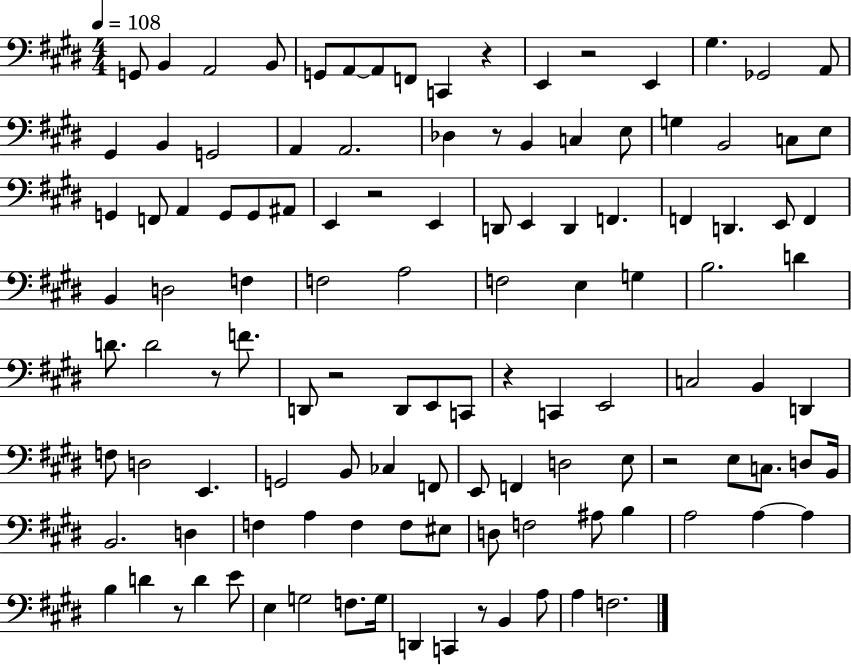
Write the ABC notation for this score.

X:1
T:
M:4/4
L:1/8
Q:1/4=108
K:E clef=bass
=G,, B,,2 A,,4 B,, | =G,, A,,- A,, =F,, =C,,2 z2 | E,,2 z4 E,,2 | G,3 _G,,4 A,, |
G,,2 B,,2 =G,,4 | A,,2 A,,6 | _D,2 z B,,2 =C,2 E, | =G,2 B,,4 =C, E, |
=G,,2 =F,, A,,2 =G,, =G,, ^A,, | E,,2 z4 E,,2 | =D,, E,,2 =D,,2 =F,,3 | =F,,2 =D,,3 E,, =F,,2 |
B,,2 =D,4 =F,2 | =F,4 A,4 | =F,4 E,2 =G,2 | B,6 =D2 |
=D3/2 =D4 z =F3/2 | =D,, z4 =D,, E,, =C,, | z2 =C,,2 E,,4 | =C,4 B,,2 =D,,2 |
=F, =D,4 E,,3 | =G,,4 B,, _C,2 =F,, | E,, =F,,2 =D,4 E, | z4 E, =C,3/2 =D, B,,/2 |
B,,6 =D,2 | =F,2 A,2 =F,2 =F, ^E, | =D, =F,4 ^A, B,2 | A,4 A,2- A,2 |
B,2 =D2 z =D2 E | E,2 =G,4 =F,3/2 =G,/2 | =D,,2 =C,,2 z B,,2 A, | A,2 =F,6 |]